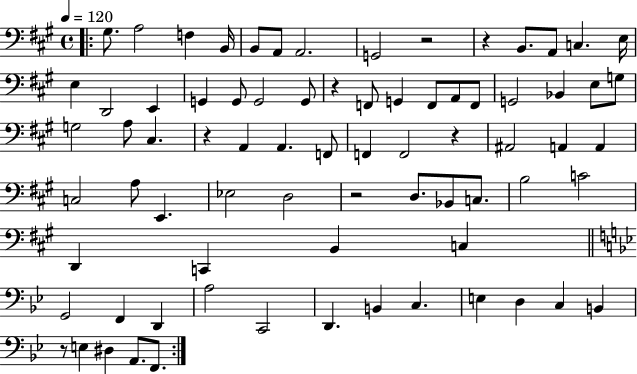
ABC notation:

X:1
T:
M:C
L:1/8
Q:1/4=120
K:A clef=bass
|: G,3/2 A,4 =F,2 B,,/2 | B,, A,, A,,6 | =G,,4 z4 | z2 B,,3/2 A,, =C,3 E,/2 |
E,2 D,,4 E,,2 | =G,,2 =G,, =G,,4 =G,, | z2 =F,, =G,,2 =F,, A,, =F,, | =G,,4 _B,,2 E, =G, |
=G,4 A, C,3 | z2 A,,2 A,,3 =F,, | =F,,2 =F,,4 z2 | ^A,,4 =A,,2 =A,,2 |
=C,4 A, E,,3 | _E,4 D,4 | z4 D,3/2 _B,, =C,3/2 | B,4 =C4 |
D,,2 =C,,2 B,,2 =C,2 ||
K:Bb clef=bass
G,,4 F,,2 D,,2 | A,4 C,,4 | D,,3 =B,,2 C,3 | =E,2 D,2 C,2 =B,,2 |
z =E,2 ^D,2 A,,3/2 F,,3/2 :|